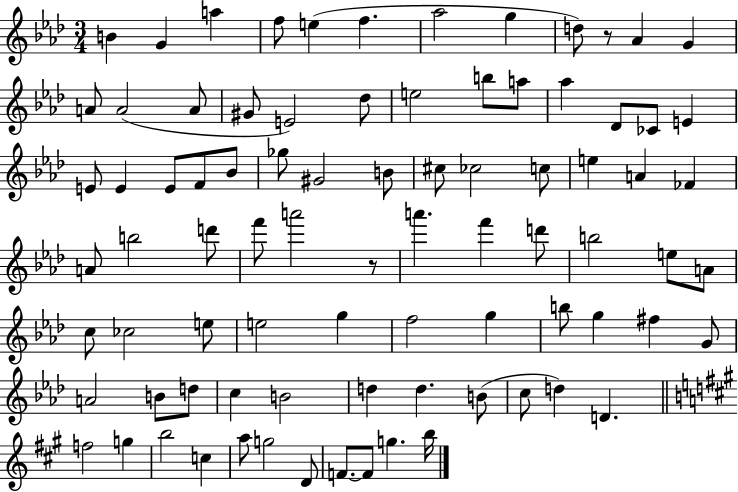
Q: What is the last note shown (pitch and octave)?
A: B5